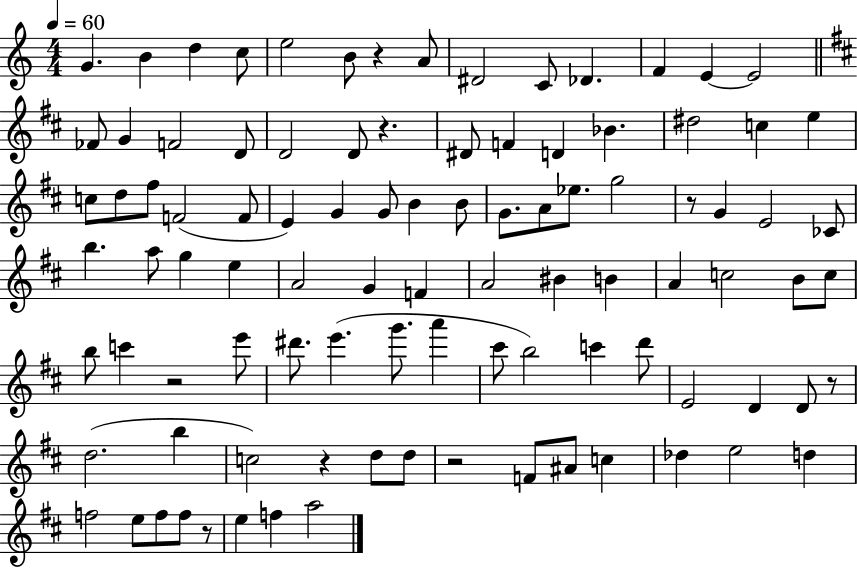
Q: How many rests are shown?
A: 8